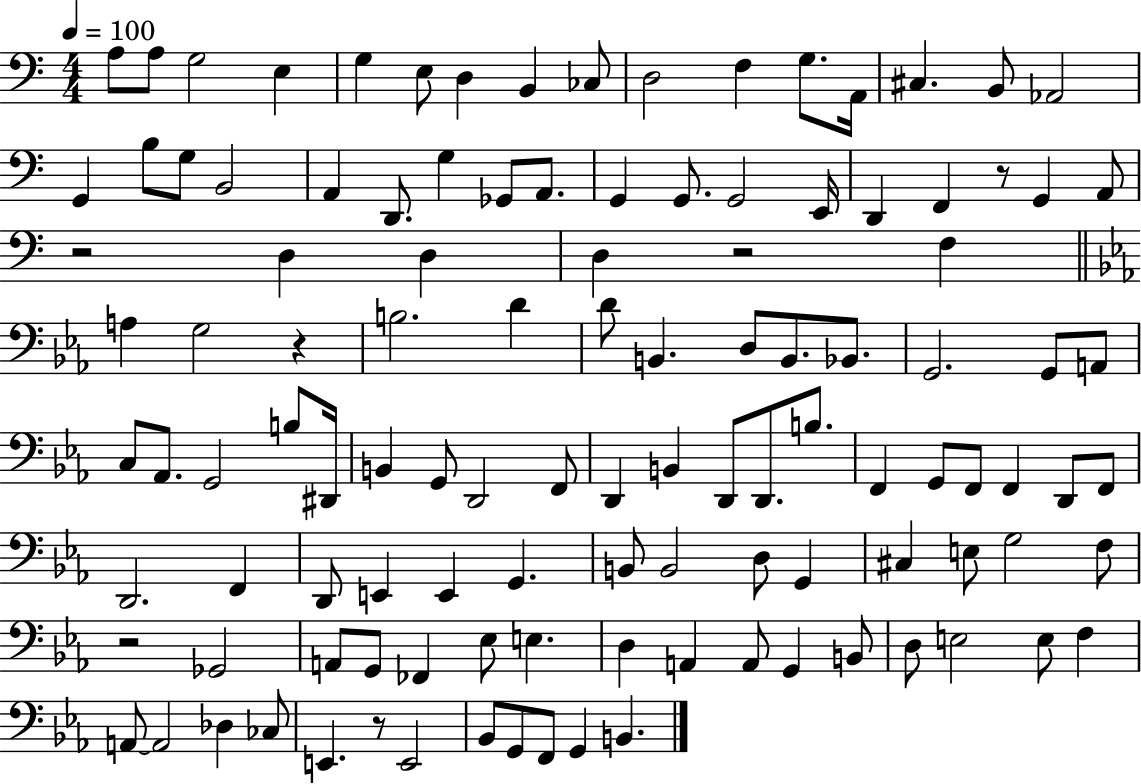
A3/e A3/e G3/h E3/q G3/q E3/e D3/q B2/q Cb3/e D3/h F3/q G3/e. A2/s C#3/q. B2/e Ab2/h G2/q B3/e G3/e B2/h A2/q D2/e. G3/q Gb2/e A2/e. G2/q G2/e. G2/h E2/s D2/q F2/q R/e G2/q A2/e R/h D3/q D3/q D3/q R/h F3/q A3/q G3/h R/q B3/h. D4/q D4/e B2/q. D3/e B2/e. Bb2/e. G2/h. G2/e A2/e C3/e Ab2/e. G2/h B3/e D#2/s B2/q G2/e D2/h F2/e D2/q B2/q D2/e D2/e. B3/e. F2/q G2/e F2/e F2/q D2/e F2/e D2/h. F2/q D2/e E2/q E2/q G2/q. B2/e B2/h D3/e G2/q C#3/q E3/e G3/h F3/e R/h Gb2/h A2/e G2/e Fb2/q Eb3/e E3/q. D3/q A2/q A2/e G2/q B2/e D3/e E3/h E3/e F3/q A2/e A2/h Db3/q Cb3/e E2/q. R/e E2/h Bb2/e G2/e F2/e G2/q B2/q.